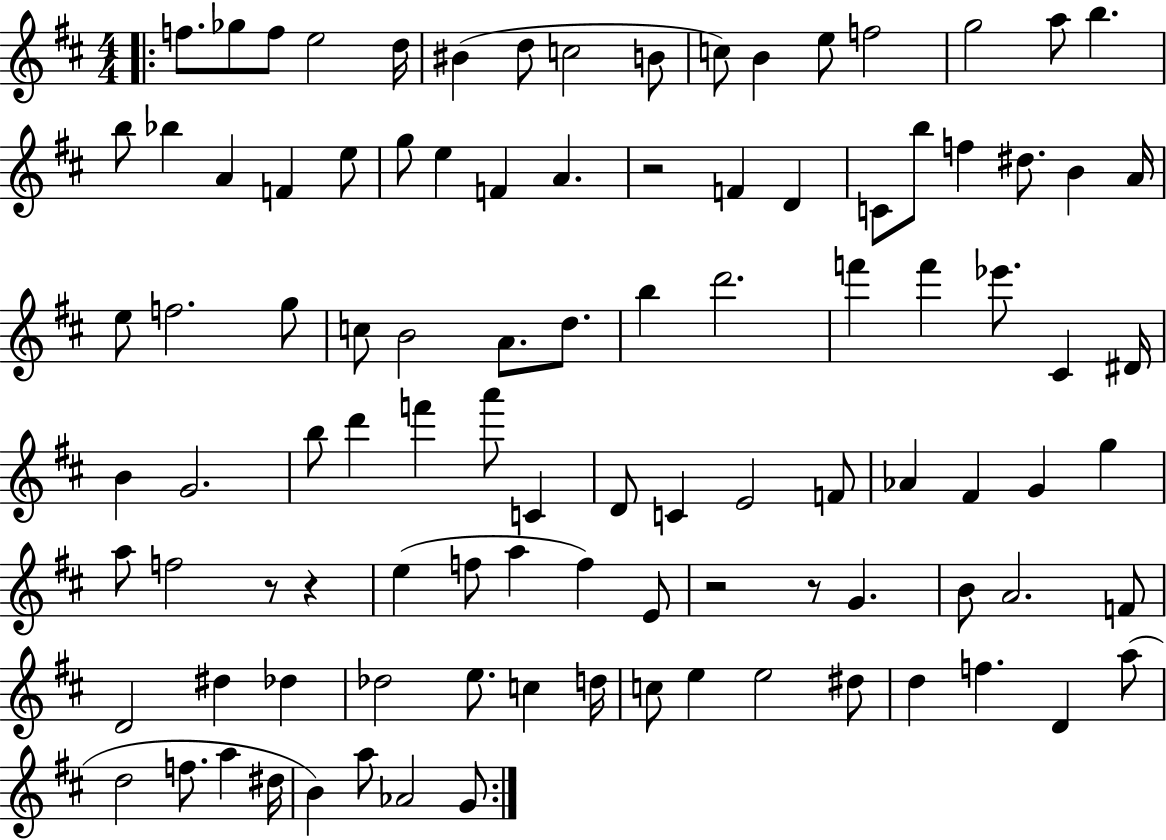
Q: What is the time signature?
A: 4/4